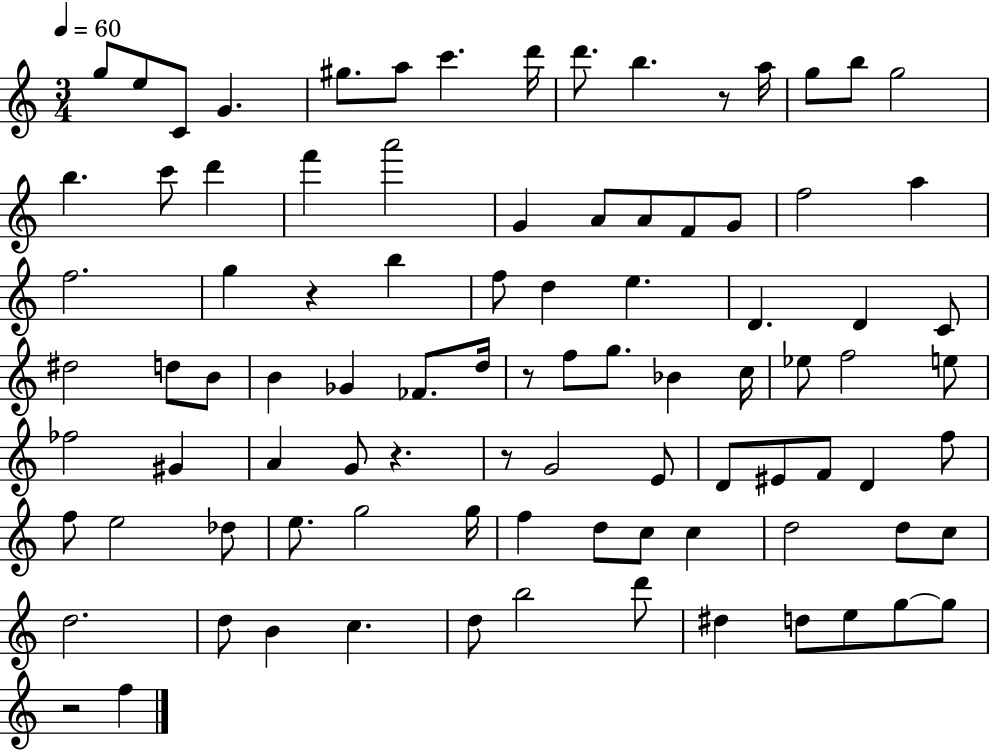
G5/e E5/e C4/e G4/q. G#5/e. A5/e C6/q. D6/s D6/e. B5/q. R/e A5/s G5/e B5/e G5/h B5/q. C6/e D6/q F6/q A6/h G4/q A4/e A4/e F4/e G4/e F5/h A5/q F5/h. G5/q R/q B5/q F5/e D5/q E5/q. D4/q. D4/q C4/e D#5/h D5/e B4/e B4/q Gb4/q Fb4/e. D5/s R/e F5/e G5/e. Bb4/q C5/s Eb5/e F5/h E5/e Fb5/h G#4/q A4/q G4/e R/q. R/e G4/h E4/e D4/e E#4/e F4/e D4/q F5/e F5/e E5/h Db5/e E5/e. G5/h G5/s F5/q D5/e C5/e C5/q D5/h D5/e C5/e D5/h. D5/e B4/q C5/q. D5/e B5/h D6/e D#5/q D5/e E5/e G5/e G5/e R/h F5/q